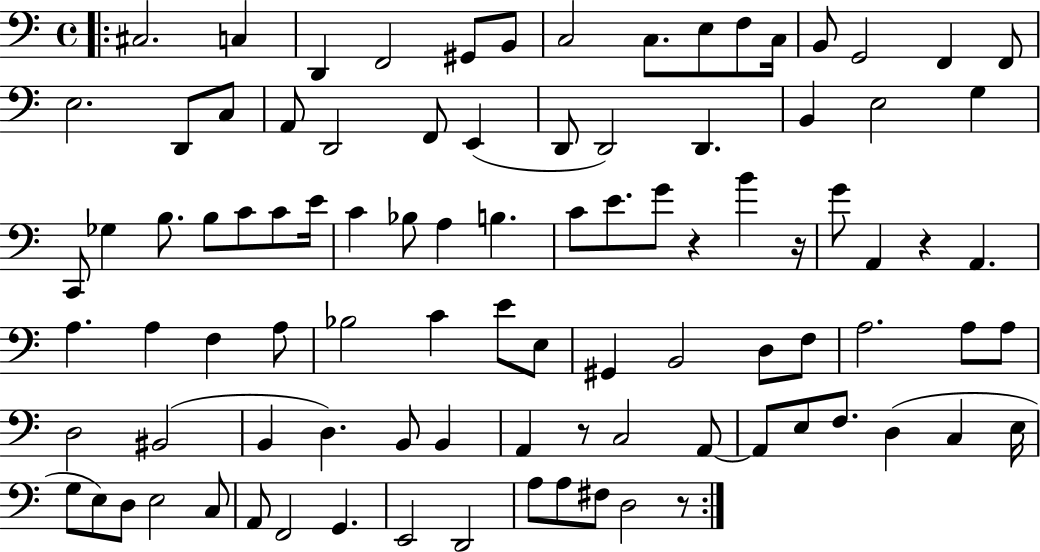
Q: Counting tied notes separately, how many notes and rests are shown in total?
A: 95